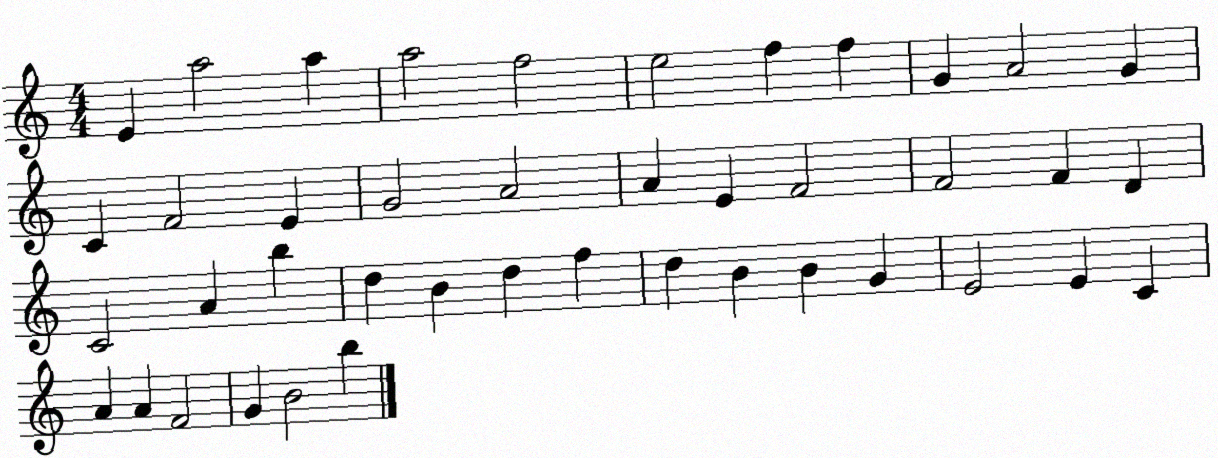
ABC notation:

X:1
T:
M:4/4
L:1/8
K:C
E2 a4 a2 | a4 f4 | e4 f2 f2 | G2 A4 G2 |
C2 F4 E2 | G4 A4 | A2 E2 F4 | F4 F2 D2 |
C4 A2 b2 | d2 B2 d2 f2 | d2 B2 B2 G2 | E4 E2 C2 |
A2 A2 F4 | G2 B4 b2 |]